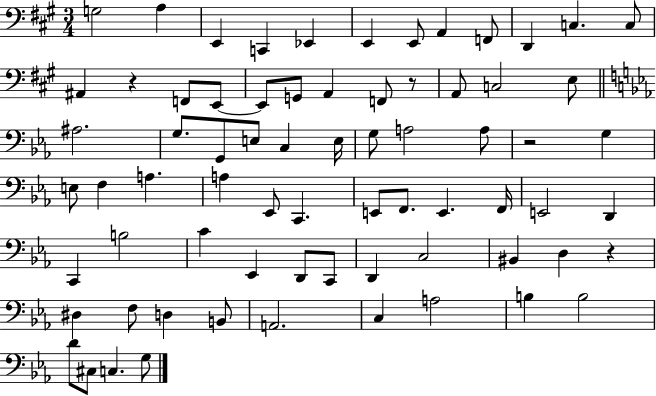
X:1
T:
M:3/4
L:1/8
K:A clef=bass
=G,4 A,2 | E,,2 =C,,2 _E,,2 | E,,2 E,, A,,2 =F,, | D,,2 =C,3 =C, |
^A,,2 z2 =F,, E,,- | E,, =G,, A,,2 =F,, z | A,, =C,4 E, ||
K:Eb clef=bass
^A,6 | G,3/2 G,, =E, C,2 =E,/2 | G, =A,4 =A, | z4 G,2 |
=E, F,2 =A,3 | =A,2 E,, C,,3 | =E,, F,,3/2 =E,,3 F,,/2 | =E,,4 D,,2 |
C,,2 =B,4 | C2 E,,2 D,, C,, | D,,2 C,4 | ^B,,2 D,2 z2 |
^D,2 F, =D,2 =B,, | =A,,6 | C,2 =A,4 | =B,2 =B,4 |
D ^C, =C,3 G, |]